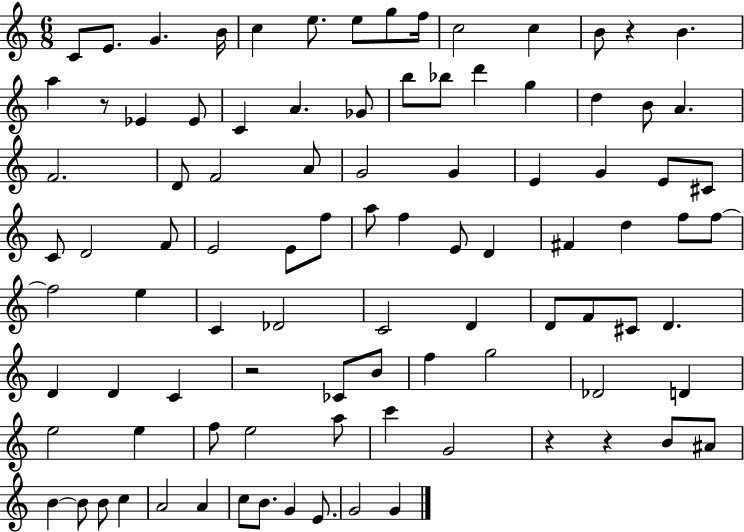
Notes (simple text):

C4/e E4/e. G4/q. B4/s C5/q E5/e. E5/e G5/e F5/s C5/h C5/q B4/e R/q B4/q. A5/q R/e Eb4/q Eb4/e C4/q A4/q. Gb4/e B5/e Bb5/e D6/q G5/q D5/q B4/e A4/q. F4/h. D4/e F4/h A4/e G4/h G4/q E4/q G4/q E4/e C#4/e C4/e D4/h F4/e E4/h E4/e F5/e A5/e F5/q E4/e D4/q F#4/q D5/q F5/e F5/e F5/h E5/q C4/q Db4/h C4/h D4/q D4/e F4/e C#4/e D4/q. D4/q D4/q C4/q R/h Cb4/e B4/e F5/q G5/h Db4/h D4/q E5/h E5/q F5/e E5/h A5/e C6/q G4/h R/q R/q B4/e A#4/e B4/q B4/e B4/e C5/q A4/h A4/q C5/e B4/e. G4/q E4/e. G4/h G4/q